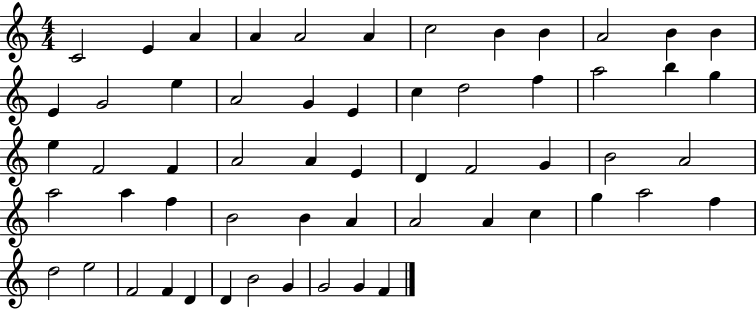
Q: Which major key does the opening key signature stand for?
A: C major